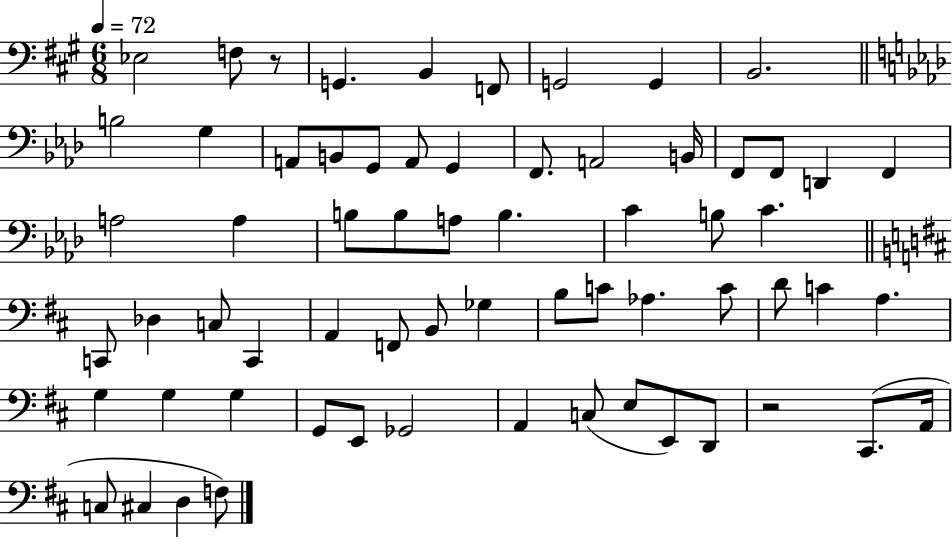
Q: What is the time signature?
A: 6/8